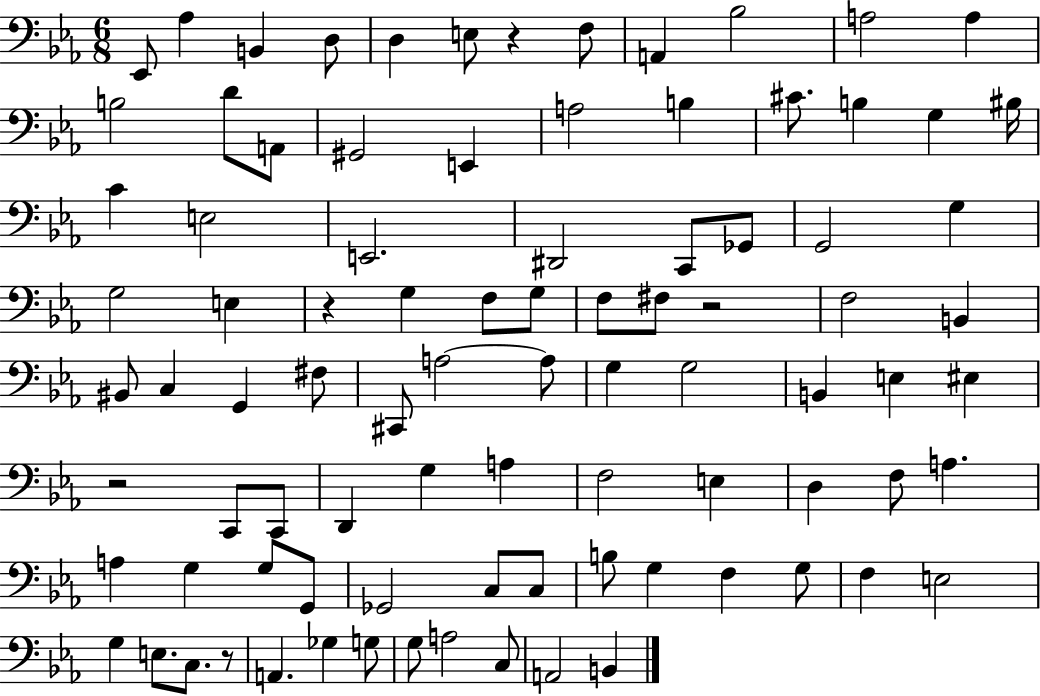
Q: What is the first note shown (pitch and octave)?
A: Eb2